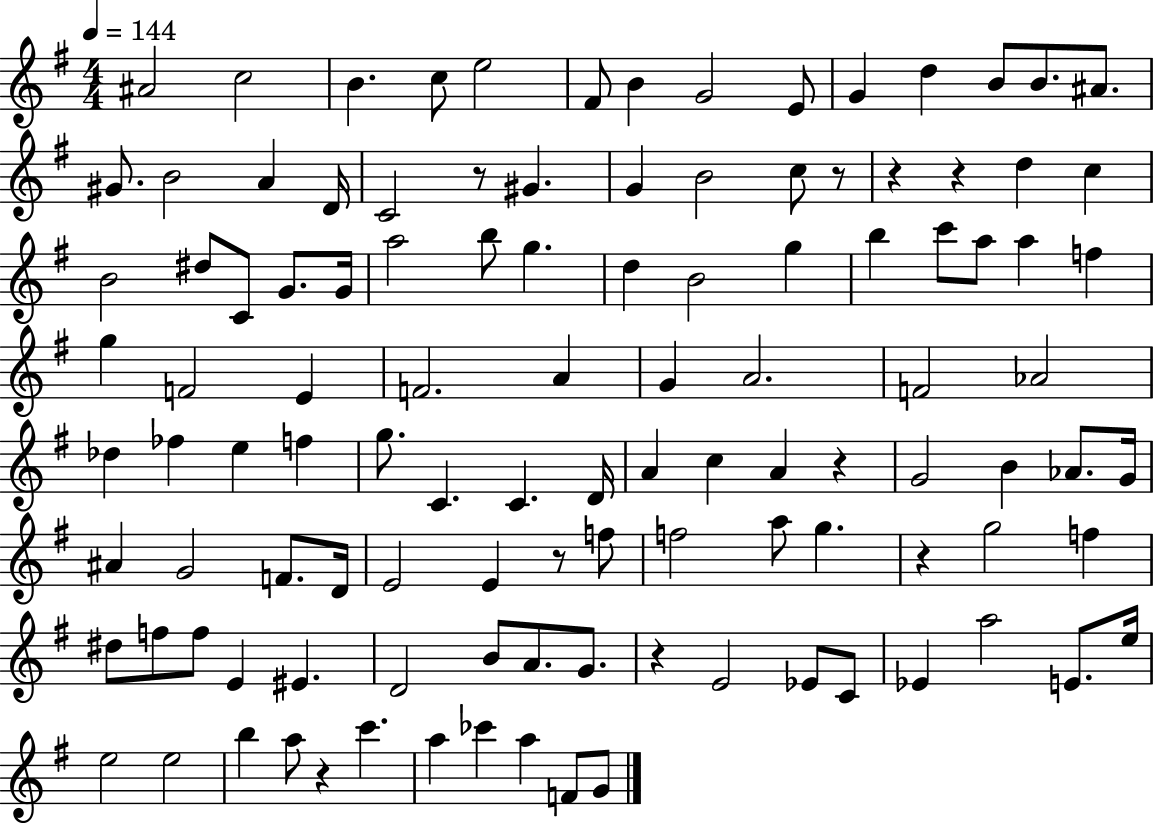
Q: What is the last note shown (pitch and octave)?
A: G4